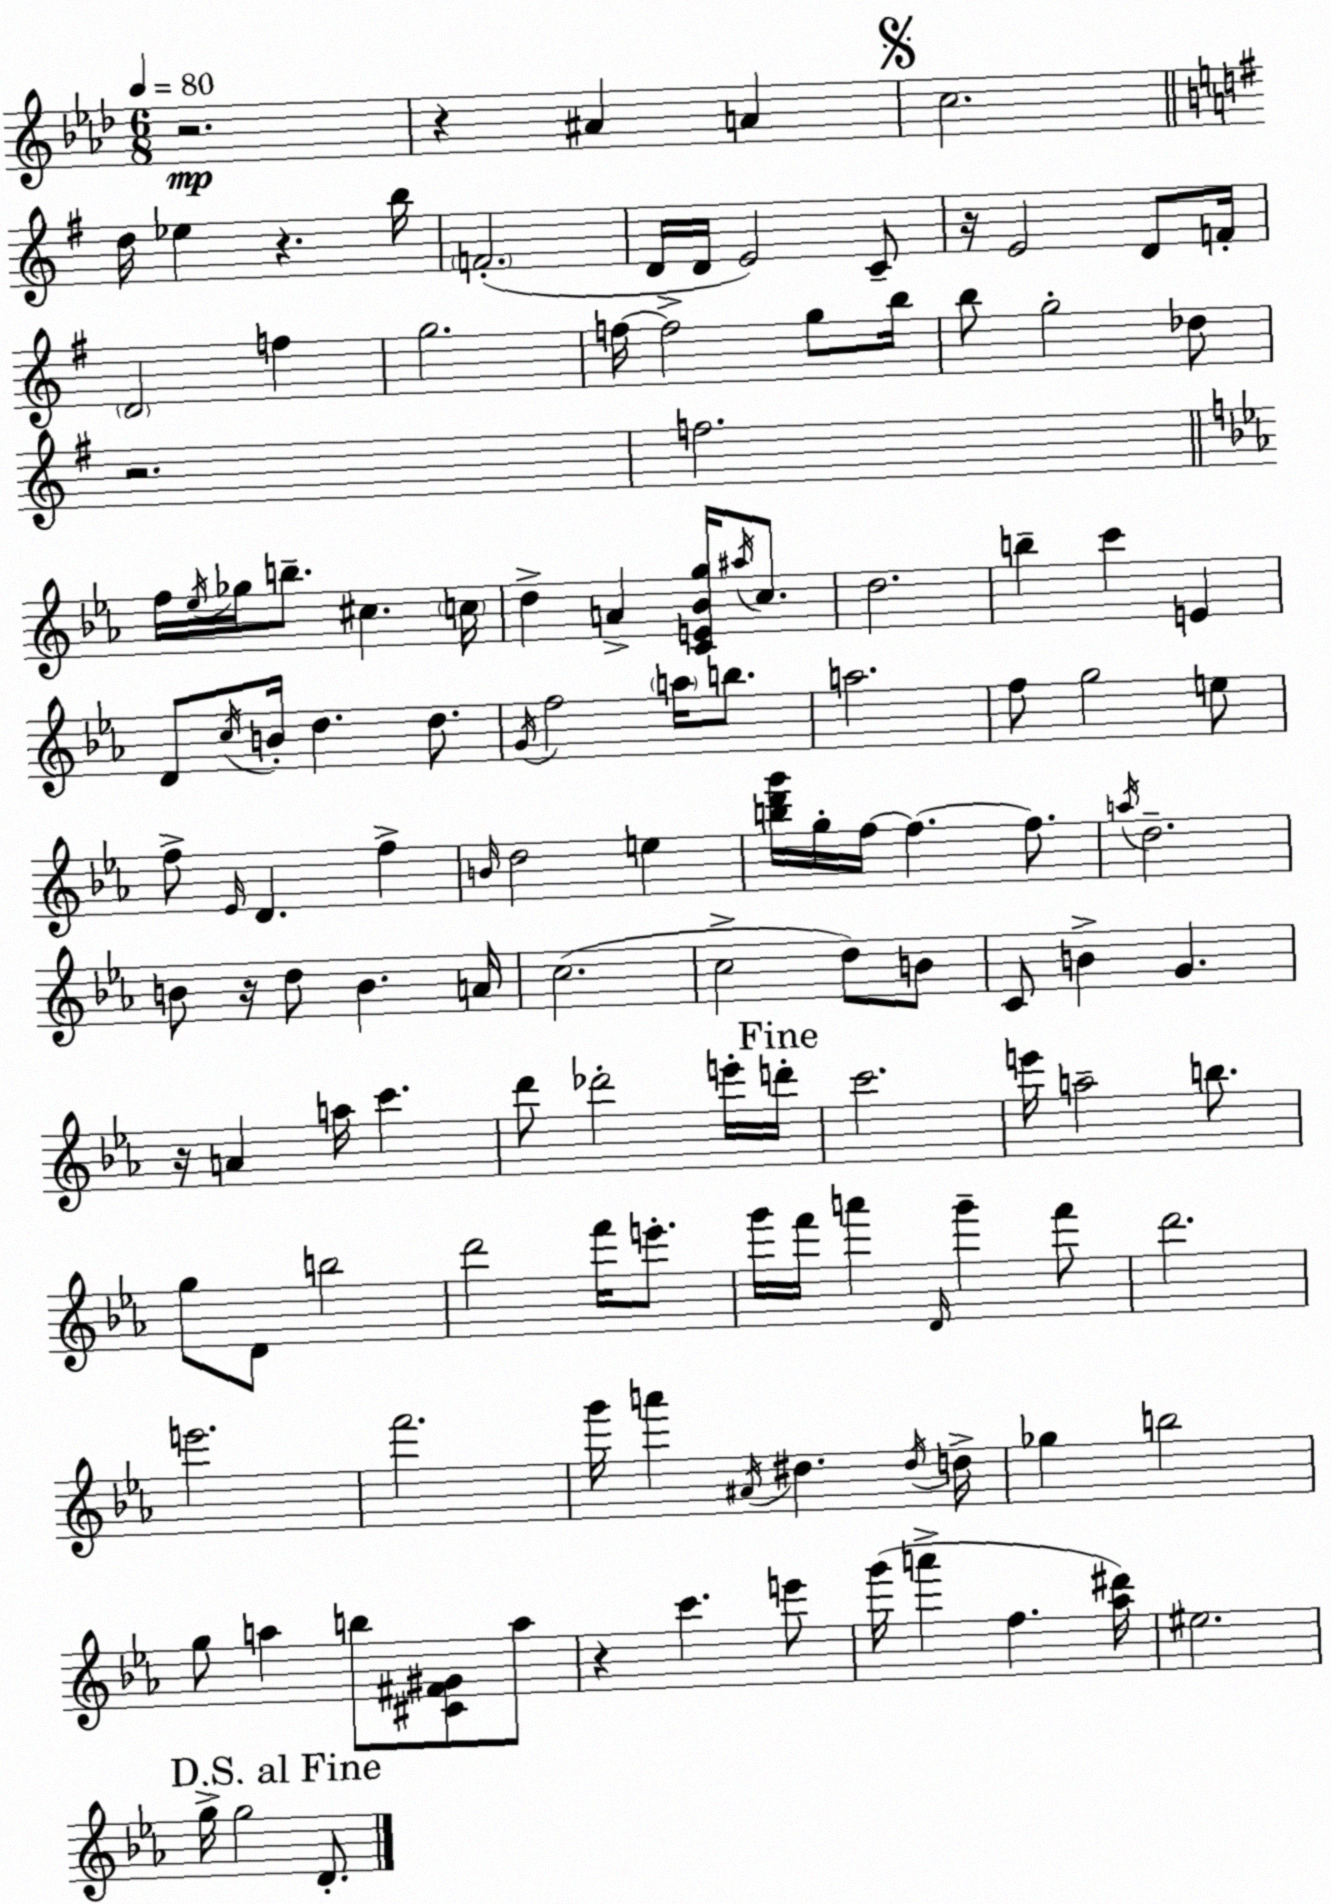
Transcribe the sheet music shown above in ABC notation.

X:1
T:
M:6/8
L:1/8
Q:1/4=80
K:Ab
!mp!z6 | z2 ^A2 =A2 !segno!| c6 ||
K:Em
d/2 _e2 z3 b/2 | (.=F6 | D/2 D/2 E4) !tenuto!C | z/2 E4 D .=F/2 |
D4 =f2 | g6 | =f/2- !accent!=f4 g b/2 | b .g4 _d |
z6 | =f6 ||
K:Eb
f/2 {/e/2} _g/2 !tenuto!=b3/2 ^c3 =c/2 | !accent!d2 !accent!=A2 [C=EBg]/2 {/^a/2} c3/2 | d6 | !tenuto!=b2 c'2 =E2 |
D {/c/2} .=B/2 d3 d3/2 | {/G/2} f4 =a/2 =b3/2 | =a6 | f g4 =e |
!accent!f {E/2} D3 !accent!f2 | {=B/2} d4 =e2 | [=bd'g']/2 .g/2 f/2- f3- f3/2 | {/=a/2} !tenuto!d6 |
=B z/2 d =B3 =A/2 | (c6 | !accent!c4 d) =B | C !accent!=B2 G3 |
z/2 =A2 =a/2 c'3 | d' ._d'4 .=e'/2 .=d'/2 "^Fine"| c'6 | =e'/2 !tenuto!=a4 =b3/2 |
g D =b4 | d'4 f'/2 .=e'3/2 | g'/2 f'/2 =a'2 {D/2} !tenuto!g'2 f' | d'6 |
=e'6 | f'6 | g'/2 =a'2 {/^A/2} ^d3 {/^d/2} !accent!=d/2 | _g2 =b4 |
g =a2 =b [^C^F^G] =a | z2 c'3 =e' | (g'/2 !accent!=a'2 f3 [_a^d']/2) | ^e6 |
!accent!g/2 g4 .D3/2 "^D.S. al Fine"|]